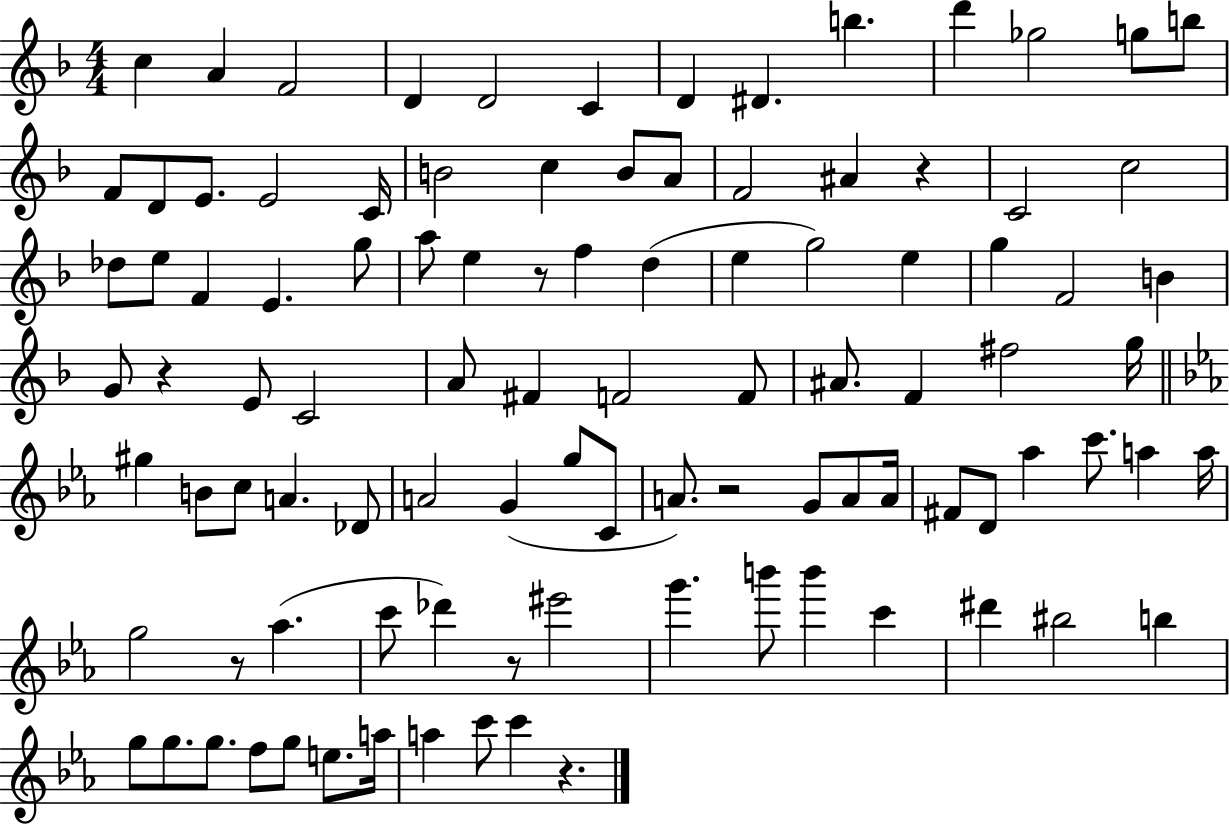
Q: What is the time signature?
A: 4/4